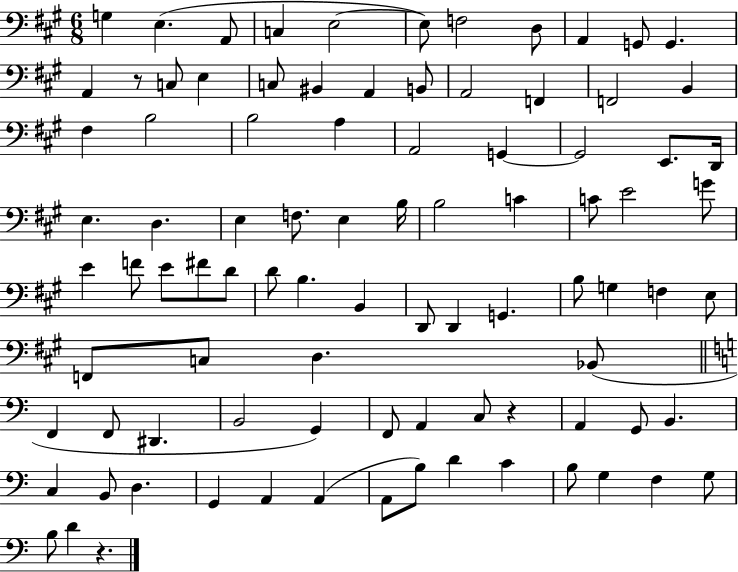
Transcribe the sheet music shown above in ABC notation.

X:1
T:
M:6/8
L:1/8
K:A clef=bass
=G,2 (E,3 A,, | =C,2 E,4- | E,) =F,4 D, | A,,2 =G,, =G,,3 |
A,,2 z =C, E,2 | =C, ^B,,2 A,,2 =B,, | A,,4 =F,,2 | =F,,4 B,,2 |
F,2 B,4 | B,4 A,2 | A,,4 =G,,2- | =G,,4 E,,3/2 D,,/2 |
E,3 D,3 | E,2 =F,3/2 E,2 B,/2 | B,4 =C2 | =C E4 =G |
E2 =F E ^F D | D B,3 B,,2 | D,, D,,2 =G,,3 | B, =G,2 =F,2 E, |
=F,, =C, D,3 (_B,, ||
K:C clef=bass
F,,2 F,, ^D,,3 | B,,4 G,,2) | F,, A,,2 C, z2 | A,,2 G,, B,,3 |
C,2 B,, D,3 | G,,2 A,,2 (A,,2 | A,, B,) D2 C2 | B, G,2 F,2 G, |
B, D2 z3 |]